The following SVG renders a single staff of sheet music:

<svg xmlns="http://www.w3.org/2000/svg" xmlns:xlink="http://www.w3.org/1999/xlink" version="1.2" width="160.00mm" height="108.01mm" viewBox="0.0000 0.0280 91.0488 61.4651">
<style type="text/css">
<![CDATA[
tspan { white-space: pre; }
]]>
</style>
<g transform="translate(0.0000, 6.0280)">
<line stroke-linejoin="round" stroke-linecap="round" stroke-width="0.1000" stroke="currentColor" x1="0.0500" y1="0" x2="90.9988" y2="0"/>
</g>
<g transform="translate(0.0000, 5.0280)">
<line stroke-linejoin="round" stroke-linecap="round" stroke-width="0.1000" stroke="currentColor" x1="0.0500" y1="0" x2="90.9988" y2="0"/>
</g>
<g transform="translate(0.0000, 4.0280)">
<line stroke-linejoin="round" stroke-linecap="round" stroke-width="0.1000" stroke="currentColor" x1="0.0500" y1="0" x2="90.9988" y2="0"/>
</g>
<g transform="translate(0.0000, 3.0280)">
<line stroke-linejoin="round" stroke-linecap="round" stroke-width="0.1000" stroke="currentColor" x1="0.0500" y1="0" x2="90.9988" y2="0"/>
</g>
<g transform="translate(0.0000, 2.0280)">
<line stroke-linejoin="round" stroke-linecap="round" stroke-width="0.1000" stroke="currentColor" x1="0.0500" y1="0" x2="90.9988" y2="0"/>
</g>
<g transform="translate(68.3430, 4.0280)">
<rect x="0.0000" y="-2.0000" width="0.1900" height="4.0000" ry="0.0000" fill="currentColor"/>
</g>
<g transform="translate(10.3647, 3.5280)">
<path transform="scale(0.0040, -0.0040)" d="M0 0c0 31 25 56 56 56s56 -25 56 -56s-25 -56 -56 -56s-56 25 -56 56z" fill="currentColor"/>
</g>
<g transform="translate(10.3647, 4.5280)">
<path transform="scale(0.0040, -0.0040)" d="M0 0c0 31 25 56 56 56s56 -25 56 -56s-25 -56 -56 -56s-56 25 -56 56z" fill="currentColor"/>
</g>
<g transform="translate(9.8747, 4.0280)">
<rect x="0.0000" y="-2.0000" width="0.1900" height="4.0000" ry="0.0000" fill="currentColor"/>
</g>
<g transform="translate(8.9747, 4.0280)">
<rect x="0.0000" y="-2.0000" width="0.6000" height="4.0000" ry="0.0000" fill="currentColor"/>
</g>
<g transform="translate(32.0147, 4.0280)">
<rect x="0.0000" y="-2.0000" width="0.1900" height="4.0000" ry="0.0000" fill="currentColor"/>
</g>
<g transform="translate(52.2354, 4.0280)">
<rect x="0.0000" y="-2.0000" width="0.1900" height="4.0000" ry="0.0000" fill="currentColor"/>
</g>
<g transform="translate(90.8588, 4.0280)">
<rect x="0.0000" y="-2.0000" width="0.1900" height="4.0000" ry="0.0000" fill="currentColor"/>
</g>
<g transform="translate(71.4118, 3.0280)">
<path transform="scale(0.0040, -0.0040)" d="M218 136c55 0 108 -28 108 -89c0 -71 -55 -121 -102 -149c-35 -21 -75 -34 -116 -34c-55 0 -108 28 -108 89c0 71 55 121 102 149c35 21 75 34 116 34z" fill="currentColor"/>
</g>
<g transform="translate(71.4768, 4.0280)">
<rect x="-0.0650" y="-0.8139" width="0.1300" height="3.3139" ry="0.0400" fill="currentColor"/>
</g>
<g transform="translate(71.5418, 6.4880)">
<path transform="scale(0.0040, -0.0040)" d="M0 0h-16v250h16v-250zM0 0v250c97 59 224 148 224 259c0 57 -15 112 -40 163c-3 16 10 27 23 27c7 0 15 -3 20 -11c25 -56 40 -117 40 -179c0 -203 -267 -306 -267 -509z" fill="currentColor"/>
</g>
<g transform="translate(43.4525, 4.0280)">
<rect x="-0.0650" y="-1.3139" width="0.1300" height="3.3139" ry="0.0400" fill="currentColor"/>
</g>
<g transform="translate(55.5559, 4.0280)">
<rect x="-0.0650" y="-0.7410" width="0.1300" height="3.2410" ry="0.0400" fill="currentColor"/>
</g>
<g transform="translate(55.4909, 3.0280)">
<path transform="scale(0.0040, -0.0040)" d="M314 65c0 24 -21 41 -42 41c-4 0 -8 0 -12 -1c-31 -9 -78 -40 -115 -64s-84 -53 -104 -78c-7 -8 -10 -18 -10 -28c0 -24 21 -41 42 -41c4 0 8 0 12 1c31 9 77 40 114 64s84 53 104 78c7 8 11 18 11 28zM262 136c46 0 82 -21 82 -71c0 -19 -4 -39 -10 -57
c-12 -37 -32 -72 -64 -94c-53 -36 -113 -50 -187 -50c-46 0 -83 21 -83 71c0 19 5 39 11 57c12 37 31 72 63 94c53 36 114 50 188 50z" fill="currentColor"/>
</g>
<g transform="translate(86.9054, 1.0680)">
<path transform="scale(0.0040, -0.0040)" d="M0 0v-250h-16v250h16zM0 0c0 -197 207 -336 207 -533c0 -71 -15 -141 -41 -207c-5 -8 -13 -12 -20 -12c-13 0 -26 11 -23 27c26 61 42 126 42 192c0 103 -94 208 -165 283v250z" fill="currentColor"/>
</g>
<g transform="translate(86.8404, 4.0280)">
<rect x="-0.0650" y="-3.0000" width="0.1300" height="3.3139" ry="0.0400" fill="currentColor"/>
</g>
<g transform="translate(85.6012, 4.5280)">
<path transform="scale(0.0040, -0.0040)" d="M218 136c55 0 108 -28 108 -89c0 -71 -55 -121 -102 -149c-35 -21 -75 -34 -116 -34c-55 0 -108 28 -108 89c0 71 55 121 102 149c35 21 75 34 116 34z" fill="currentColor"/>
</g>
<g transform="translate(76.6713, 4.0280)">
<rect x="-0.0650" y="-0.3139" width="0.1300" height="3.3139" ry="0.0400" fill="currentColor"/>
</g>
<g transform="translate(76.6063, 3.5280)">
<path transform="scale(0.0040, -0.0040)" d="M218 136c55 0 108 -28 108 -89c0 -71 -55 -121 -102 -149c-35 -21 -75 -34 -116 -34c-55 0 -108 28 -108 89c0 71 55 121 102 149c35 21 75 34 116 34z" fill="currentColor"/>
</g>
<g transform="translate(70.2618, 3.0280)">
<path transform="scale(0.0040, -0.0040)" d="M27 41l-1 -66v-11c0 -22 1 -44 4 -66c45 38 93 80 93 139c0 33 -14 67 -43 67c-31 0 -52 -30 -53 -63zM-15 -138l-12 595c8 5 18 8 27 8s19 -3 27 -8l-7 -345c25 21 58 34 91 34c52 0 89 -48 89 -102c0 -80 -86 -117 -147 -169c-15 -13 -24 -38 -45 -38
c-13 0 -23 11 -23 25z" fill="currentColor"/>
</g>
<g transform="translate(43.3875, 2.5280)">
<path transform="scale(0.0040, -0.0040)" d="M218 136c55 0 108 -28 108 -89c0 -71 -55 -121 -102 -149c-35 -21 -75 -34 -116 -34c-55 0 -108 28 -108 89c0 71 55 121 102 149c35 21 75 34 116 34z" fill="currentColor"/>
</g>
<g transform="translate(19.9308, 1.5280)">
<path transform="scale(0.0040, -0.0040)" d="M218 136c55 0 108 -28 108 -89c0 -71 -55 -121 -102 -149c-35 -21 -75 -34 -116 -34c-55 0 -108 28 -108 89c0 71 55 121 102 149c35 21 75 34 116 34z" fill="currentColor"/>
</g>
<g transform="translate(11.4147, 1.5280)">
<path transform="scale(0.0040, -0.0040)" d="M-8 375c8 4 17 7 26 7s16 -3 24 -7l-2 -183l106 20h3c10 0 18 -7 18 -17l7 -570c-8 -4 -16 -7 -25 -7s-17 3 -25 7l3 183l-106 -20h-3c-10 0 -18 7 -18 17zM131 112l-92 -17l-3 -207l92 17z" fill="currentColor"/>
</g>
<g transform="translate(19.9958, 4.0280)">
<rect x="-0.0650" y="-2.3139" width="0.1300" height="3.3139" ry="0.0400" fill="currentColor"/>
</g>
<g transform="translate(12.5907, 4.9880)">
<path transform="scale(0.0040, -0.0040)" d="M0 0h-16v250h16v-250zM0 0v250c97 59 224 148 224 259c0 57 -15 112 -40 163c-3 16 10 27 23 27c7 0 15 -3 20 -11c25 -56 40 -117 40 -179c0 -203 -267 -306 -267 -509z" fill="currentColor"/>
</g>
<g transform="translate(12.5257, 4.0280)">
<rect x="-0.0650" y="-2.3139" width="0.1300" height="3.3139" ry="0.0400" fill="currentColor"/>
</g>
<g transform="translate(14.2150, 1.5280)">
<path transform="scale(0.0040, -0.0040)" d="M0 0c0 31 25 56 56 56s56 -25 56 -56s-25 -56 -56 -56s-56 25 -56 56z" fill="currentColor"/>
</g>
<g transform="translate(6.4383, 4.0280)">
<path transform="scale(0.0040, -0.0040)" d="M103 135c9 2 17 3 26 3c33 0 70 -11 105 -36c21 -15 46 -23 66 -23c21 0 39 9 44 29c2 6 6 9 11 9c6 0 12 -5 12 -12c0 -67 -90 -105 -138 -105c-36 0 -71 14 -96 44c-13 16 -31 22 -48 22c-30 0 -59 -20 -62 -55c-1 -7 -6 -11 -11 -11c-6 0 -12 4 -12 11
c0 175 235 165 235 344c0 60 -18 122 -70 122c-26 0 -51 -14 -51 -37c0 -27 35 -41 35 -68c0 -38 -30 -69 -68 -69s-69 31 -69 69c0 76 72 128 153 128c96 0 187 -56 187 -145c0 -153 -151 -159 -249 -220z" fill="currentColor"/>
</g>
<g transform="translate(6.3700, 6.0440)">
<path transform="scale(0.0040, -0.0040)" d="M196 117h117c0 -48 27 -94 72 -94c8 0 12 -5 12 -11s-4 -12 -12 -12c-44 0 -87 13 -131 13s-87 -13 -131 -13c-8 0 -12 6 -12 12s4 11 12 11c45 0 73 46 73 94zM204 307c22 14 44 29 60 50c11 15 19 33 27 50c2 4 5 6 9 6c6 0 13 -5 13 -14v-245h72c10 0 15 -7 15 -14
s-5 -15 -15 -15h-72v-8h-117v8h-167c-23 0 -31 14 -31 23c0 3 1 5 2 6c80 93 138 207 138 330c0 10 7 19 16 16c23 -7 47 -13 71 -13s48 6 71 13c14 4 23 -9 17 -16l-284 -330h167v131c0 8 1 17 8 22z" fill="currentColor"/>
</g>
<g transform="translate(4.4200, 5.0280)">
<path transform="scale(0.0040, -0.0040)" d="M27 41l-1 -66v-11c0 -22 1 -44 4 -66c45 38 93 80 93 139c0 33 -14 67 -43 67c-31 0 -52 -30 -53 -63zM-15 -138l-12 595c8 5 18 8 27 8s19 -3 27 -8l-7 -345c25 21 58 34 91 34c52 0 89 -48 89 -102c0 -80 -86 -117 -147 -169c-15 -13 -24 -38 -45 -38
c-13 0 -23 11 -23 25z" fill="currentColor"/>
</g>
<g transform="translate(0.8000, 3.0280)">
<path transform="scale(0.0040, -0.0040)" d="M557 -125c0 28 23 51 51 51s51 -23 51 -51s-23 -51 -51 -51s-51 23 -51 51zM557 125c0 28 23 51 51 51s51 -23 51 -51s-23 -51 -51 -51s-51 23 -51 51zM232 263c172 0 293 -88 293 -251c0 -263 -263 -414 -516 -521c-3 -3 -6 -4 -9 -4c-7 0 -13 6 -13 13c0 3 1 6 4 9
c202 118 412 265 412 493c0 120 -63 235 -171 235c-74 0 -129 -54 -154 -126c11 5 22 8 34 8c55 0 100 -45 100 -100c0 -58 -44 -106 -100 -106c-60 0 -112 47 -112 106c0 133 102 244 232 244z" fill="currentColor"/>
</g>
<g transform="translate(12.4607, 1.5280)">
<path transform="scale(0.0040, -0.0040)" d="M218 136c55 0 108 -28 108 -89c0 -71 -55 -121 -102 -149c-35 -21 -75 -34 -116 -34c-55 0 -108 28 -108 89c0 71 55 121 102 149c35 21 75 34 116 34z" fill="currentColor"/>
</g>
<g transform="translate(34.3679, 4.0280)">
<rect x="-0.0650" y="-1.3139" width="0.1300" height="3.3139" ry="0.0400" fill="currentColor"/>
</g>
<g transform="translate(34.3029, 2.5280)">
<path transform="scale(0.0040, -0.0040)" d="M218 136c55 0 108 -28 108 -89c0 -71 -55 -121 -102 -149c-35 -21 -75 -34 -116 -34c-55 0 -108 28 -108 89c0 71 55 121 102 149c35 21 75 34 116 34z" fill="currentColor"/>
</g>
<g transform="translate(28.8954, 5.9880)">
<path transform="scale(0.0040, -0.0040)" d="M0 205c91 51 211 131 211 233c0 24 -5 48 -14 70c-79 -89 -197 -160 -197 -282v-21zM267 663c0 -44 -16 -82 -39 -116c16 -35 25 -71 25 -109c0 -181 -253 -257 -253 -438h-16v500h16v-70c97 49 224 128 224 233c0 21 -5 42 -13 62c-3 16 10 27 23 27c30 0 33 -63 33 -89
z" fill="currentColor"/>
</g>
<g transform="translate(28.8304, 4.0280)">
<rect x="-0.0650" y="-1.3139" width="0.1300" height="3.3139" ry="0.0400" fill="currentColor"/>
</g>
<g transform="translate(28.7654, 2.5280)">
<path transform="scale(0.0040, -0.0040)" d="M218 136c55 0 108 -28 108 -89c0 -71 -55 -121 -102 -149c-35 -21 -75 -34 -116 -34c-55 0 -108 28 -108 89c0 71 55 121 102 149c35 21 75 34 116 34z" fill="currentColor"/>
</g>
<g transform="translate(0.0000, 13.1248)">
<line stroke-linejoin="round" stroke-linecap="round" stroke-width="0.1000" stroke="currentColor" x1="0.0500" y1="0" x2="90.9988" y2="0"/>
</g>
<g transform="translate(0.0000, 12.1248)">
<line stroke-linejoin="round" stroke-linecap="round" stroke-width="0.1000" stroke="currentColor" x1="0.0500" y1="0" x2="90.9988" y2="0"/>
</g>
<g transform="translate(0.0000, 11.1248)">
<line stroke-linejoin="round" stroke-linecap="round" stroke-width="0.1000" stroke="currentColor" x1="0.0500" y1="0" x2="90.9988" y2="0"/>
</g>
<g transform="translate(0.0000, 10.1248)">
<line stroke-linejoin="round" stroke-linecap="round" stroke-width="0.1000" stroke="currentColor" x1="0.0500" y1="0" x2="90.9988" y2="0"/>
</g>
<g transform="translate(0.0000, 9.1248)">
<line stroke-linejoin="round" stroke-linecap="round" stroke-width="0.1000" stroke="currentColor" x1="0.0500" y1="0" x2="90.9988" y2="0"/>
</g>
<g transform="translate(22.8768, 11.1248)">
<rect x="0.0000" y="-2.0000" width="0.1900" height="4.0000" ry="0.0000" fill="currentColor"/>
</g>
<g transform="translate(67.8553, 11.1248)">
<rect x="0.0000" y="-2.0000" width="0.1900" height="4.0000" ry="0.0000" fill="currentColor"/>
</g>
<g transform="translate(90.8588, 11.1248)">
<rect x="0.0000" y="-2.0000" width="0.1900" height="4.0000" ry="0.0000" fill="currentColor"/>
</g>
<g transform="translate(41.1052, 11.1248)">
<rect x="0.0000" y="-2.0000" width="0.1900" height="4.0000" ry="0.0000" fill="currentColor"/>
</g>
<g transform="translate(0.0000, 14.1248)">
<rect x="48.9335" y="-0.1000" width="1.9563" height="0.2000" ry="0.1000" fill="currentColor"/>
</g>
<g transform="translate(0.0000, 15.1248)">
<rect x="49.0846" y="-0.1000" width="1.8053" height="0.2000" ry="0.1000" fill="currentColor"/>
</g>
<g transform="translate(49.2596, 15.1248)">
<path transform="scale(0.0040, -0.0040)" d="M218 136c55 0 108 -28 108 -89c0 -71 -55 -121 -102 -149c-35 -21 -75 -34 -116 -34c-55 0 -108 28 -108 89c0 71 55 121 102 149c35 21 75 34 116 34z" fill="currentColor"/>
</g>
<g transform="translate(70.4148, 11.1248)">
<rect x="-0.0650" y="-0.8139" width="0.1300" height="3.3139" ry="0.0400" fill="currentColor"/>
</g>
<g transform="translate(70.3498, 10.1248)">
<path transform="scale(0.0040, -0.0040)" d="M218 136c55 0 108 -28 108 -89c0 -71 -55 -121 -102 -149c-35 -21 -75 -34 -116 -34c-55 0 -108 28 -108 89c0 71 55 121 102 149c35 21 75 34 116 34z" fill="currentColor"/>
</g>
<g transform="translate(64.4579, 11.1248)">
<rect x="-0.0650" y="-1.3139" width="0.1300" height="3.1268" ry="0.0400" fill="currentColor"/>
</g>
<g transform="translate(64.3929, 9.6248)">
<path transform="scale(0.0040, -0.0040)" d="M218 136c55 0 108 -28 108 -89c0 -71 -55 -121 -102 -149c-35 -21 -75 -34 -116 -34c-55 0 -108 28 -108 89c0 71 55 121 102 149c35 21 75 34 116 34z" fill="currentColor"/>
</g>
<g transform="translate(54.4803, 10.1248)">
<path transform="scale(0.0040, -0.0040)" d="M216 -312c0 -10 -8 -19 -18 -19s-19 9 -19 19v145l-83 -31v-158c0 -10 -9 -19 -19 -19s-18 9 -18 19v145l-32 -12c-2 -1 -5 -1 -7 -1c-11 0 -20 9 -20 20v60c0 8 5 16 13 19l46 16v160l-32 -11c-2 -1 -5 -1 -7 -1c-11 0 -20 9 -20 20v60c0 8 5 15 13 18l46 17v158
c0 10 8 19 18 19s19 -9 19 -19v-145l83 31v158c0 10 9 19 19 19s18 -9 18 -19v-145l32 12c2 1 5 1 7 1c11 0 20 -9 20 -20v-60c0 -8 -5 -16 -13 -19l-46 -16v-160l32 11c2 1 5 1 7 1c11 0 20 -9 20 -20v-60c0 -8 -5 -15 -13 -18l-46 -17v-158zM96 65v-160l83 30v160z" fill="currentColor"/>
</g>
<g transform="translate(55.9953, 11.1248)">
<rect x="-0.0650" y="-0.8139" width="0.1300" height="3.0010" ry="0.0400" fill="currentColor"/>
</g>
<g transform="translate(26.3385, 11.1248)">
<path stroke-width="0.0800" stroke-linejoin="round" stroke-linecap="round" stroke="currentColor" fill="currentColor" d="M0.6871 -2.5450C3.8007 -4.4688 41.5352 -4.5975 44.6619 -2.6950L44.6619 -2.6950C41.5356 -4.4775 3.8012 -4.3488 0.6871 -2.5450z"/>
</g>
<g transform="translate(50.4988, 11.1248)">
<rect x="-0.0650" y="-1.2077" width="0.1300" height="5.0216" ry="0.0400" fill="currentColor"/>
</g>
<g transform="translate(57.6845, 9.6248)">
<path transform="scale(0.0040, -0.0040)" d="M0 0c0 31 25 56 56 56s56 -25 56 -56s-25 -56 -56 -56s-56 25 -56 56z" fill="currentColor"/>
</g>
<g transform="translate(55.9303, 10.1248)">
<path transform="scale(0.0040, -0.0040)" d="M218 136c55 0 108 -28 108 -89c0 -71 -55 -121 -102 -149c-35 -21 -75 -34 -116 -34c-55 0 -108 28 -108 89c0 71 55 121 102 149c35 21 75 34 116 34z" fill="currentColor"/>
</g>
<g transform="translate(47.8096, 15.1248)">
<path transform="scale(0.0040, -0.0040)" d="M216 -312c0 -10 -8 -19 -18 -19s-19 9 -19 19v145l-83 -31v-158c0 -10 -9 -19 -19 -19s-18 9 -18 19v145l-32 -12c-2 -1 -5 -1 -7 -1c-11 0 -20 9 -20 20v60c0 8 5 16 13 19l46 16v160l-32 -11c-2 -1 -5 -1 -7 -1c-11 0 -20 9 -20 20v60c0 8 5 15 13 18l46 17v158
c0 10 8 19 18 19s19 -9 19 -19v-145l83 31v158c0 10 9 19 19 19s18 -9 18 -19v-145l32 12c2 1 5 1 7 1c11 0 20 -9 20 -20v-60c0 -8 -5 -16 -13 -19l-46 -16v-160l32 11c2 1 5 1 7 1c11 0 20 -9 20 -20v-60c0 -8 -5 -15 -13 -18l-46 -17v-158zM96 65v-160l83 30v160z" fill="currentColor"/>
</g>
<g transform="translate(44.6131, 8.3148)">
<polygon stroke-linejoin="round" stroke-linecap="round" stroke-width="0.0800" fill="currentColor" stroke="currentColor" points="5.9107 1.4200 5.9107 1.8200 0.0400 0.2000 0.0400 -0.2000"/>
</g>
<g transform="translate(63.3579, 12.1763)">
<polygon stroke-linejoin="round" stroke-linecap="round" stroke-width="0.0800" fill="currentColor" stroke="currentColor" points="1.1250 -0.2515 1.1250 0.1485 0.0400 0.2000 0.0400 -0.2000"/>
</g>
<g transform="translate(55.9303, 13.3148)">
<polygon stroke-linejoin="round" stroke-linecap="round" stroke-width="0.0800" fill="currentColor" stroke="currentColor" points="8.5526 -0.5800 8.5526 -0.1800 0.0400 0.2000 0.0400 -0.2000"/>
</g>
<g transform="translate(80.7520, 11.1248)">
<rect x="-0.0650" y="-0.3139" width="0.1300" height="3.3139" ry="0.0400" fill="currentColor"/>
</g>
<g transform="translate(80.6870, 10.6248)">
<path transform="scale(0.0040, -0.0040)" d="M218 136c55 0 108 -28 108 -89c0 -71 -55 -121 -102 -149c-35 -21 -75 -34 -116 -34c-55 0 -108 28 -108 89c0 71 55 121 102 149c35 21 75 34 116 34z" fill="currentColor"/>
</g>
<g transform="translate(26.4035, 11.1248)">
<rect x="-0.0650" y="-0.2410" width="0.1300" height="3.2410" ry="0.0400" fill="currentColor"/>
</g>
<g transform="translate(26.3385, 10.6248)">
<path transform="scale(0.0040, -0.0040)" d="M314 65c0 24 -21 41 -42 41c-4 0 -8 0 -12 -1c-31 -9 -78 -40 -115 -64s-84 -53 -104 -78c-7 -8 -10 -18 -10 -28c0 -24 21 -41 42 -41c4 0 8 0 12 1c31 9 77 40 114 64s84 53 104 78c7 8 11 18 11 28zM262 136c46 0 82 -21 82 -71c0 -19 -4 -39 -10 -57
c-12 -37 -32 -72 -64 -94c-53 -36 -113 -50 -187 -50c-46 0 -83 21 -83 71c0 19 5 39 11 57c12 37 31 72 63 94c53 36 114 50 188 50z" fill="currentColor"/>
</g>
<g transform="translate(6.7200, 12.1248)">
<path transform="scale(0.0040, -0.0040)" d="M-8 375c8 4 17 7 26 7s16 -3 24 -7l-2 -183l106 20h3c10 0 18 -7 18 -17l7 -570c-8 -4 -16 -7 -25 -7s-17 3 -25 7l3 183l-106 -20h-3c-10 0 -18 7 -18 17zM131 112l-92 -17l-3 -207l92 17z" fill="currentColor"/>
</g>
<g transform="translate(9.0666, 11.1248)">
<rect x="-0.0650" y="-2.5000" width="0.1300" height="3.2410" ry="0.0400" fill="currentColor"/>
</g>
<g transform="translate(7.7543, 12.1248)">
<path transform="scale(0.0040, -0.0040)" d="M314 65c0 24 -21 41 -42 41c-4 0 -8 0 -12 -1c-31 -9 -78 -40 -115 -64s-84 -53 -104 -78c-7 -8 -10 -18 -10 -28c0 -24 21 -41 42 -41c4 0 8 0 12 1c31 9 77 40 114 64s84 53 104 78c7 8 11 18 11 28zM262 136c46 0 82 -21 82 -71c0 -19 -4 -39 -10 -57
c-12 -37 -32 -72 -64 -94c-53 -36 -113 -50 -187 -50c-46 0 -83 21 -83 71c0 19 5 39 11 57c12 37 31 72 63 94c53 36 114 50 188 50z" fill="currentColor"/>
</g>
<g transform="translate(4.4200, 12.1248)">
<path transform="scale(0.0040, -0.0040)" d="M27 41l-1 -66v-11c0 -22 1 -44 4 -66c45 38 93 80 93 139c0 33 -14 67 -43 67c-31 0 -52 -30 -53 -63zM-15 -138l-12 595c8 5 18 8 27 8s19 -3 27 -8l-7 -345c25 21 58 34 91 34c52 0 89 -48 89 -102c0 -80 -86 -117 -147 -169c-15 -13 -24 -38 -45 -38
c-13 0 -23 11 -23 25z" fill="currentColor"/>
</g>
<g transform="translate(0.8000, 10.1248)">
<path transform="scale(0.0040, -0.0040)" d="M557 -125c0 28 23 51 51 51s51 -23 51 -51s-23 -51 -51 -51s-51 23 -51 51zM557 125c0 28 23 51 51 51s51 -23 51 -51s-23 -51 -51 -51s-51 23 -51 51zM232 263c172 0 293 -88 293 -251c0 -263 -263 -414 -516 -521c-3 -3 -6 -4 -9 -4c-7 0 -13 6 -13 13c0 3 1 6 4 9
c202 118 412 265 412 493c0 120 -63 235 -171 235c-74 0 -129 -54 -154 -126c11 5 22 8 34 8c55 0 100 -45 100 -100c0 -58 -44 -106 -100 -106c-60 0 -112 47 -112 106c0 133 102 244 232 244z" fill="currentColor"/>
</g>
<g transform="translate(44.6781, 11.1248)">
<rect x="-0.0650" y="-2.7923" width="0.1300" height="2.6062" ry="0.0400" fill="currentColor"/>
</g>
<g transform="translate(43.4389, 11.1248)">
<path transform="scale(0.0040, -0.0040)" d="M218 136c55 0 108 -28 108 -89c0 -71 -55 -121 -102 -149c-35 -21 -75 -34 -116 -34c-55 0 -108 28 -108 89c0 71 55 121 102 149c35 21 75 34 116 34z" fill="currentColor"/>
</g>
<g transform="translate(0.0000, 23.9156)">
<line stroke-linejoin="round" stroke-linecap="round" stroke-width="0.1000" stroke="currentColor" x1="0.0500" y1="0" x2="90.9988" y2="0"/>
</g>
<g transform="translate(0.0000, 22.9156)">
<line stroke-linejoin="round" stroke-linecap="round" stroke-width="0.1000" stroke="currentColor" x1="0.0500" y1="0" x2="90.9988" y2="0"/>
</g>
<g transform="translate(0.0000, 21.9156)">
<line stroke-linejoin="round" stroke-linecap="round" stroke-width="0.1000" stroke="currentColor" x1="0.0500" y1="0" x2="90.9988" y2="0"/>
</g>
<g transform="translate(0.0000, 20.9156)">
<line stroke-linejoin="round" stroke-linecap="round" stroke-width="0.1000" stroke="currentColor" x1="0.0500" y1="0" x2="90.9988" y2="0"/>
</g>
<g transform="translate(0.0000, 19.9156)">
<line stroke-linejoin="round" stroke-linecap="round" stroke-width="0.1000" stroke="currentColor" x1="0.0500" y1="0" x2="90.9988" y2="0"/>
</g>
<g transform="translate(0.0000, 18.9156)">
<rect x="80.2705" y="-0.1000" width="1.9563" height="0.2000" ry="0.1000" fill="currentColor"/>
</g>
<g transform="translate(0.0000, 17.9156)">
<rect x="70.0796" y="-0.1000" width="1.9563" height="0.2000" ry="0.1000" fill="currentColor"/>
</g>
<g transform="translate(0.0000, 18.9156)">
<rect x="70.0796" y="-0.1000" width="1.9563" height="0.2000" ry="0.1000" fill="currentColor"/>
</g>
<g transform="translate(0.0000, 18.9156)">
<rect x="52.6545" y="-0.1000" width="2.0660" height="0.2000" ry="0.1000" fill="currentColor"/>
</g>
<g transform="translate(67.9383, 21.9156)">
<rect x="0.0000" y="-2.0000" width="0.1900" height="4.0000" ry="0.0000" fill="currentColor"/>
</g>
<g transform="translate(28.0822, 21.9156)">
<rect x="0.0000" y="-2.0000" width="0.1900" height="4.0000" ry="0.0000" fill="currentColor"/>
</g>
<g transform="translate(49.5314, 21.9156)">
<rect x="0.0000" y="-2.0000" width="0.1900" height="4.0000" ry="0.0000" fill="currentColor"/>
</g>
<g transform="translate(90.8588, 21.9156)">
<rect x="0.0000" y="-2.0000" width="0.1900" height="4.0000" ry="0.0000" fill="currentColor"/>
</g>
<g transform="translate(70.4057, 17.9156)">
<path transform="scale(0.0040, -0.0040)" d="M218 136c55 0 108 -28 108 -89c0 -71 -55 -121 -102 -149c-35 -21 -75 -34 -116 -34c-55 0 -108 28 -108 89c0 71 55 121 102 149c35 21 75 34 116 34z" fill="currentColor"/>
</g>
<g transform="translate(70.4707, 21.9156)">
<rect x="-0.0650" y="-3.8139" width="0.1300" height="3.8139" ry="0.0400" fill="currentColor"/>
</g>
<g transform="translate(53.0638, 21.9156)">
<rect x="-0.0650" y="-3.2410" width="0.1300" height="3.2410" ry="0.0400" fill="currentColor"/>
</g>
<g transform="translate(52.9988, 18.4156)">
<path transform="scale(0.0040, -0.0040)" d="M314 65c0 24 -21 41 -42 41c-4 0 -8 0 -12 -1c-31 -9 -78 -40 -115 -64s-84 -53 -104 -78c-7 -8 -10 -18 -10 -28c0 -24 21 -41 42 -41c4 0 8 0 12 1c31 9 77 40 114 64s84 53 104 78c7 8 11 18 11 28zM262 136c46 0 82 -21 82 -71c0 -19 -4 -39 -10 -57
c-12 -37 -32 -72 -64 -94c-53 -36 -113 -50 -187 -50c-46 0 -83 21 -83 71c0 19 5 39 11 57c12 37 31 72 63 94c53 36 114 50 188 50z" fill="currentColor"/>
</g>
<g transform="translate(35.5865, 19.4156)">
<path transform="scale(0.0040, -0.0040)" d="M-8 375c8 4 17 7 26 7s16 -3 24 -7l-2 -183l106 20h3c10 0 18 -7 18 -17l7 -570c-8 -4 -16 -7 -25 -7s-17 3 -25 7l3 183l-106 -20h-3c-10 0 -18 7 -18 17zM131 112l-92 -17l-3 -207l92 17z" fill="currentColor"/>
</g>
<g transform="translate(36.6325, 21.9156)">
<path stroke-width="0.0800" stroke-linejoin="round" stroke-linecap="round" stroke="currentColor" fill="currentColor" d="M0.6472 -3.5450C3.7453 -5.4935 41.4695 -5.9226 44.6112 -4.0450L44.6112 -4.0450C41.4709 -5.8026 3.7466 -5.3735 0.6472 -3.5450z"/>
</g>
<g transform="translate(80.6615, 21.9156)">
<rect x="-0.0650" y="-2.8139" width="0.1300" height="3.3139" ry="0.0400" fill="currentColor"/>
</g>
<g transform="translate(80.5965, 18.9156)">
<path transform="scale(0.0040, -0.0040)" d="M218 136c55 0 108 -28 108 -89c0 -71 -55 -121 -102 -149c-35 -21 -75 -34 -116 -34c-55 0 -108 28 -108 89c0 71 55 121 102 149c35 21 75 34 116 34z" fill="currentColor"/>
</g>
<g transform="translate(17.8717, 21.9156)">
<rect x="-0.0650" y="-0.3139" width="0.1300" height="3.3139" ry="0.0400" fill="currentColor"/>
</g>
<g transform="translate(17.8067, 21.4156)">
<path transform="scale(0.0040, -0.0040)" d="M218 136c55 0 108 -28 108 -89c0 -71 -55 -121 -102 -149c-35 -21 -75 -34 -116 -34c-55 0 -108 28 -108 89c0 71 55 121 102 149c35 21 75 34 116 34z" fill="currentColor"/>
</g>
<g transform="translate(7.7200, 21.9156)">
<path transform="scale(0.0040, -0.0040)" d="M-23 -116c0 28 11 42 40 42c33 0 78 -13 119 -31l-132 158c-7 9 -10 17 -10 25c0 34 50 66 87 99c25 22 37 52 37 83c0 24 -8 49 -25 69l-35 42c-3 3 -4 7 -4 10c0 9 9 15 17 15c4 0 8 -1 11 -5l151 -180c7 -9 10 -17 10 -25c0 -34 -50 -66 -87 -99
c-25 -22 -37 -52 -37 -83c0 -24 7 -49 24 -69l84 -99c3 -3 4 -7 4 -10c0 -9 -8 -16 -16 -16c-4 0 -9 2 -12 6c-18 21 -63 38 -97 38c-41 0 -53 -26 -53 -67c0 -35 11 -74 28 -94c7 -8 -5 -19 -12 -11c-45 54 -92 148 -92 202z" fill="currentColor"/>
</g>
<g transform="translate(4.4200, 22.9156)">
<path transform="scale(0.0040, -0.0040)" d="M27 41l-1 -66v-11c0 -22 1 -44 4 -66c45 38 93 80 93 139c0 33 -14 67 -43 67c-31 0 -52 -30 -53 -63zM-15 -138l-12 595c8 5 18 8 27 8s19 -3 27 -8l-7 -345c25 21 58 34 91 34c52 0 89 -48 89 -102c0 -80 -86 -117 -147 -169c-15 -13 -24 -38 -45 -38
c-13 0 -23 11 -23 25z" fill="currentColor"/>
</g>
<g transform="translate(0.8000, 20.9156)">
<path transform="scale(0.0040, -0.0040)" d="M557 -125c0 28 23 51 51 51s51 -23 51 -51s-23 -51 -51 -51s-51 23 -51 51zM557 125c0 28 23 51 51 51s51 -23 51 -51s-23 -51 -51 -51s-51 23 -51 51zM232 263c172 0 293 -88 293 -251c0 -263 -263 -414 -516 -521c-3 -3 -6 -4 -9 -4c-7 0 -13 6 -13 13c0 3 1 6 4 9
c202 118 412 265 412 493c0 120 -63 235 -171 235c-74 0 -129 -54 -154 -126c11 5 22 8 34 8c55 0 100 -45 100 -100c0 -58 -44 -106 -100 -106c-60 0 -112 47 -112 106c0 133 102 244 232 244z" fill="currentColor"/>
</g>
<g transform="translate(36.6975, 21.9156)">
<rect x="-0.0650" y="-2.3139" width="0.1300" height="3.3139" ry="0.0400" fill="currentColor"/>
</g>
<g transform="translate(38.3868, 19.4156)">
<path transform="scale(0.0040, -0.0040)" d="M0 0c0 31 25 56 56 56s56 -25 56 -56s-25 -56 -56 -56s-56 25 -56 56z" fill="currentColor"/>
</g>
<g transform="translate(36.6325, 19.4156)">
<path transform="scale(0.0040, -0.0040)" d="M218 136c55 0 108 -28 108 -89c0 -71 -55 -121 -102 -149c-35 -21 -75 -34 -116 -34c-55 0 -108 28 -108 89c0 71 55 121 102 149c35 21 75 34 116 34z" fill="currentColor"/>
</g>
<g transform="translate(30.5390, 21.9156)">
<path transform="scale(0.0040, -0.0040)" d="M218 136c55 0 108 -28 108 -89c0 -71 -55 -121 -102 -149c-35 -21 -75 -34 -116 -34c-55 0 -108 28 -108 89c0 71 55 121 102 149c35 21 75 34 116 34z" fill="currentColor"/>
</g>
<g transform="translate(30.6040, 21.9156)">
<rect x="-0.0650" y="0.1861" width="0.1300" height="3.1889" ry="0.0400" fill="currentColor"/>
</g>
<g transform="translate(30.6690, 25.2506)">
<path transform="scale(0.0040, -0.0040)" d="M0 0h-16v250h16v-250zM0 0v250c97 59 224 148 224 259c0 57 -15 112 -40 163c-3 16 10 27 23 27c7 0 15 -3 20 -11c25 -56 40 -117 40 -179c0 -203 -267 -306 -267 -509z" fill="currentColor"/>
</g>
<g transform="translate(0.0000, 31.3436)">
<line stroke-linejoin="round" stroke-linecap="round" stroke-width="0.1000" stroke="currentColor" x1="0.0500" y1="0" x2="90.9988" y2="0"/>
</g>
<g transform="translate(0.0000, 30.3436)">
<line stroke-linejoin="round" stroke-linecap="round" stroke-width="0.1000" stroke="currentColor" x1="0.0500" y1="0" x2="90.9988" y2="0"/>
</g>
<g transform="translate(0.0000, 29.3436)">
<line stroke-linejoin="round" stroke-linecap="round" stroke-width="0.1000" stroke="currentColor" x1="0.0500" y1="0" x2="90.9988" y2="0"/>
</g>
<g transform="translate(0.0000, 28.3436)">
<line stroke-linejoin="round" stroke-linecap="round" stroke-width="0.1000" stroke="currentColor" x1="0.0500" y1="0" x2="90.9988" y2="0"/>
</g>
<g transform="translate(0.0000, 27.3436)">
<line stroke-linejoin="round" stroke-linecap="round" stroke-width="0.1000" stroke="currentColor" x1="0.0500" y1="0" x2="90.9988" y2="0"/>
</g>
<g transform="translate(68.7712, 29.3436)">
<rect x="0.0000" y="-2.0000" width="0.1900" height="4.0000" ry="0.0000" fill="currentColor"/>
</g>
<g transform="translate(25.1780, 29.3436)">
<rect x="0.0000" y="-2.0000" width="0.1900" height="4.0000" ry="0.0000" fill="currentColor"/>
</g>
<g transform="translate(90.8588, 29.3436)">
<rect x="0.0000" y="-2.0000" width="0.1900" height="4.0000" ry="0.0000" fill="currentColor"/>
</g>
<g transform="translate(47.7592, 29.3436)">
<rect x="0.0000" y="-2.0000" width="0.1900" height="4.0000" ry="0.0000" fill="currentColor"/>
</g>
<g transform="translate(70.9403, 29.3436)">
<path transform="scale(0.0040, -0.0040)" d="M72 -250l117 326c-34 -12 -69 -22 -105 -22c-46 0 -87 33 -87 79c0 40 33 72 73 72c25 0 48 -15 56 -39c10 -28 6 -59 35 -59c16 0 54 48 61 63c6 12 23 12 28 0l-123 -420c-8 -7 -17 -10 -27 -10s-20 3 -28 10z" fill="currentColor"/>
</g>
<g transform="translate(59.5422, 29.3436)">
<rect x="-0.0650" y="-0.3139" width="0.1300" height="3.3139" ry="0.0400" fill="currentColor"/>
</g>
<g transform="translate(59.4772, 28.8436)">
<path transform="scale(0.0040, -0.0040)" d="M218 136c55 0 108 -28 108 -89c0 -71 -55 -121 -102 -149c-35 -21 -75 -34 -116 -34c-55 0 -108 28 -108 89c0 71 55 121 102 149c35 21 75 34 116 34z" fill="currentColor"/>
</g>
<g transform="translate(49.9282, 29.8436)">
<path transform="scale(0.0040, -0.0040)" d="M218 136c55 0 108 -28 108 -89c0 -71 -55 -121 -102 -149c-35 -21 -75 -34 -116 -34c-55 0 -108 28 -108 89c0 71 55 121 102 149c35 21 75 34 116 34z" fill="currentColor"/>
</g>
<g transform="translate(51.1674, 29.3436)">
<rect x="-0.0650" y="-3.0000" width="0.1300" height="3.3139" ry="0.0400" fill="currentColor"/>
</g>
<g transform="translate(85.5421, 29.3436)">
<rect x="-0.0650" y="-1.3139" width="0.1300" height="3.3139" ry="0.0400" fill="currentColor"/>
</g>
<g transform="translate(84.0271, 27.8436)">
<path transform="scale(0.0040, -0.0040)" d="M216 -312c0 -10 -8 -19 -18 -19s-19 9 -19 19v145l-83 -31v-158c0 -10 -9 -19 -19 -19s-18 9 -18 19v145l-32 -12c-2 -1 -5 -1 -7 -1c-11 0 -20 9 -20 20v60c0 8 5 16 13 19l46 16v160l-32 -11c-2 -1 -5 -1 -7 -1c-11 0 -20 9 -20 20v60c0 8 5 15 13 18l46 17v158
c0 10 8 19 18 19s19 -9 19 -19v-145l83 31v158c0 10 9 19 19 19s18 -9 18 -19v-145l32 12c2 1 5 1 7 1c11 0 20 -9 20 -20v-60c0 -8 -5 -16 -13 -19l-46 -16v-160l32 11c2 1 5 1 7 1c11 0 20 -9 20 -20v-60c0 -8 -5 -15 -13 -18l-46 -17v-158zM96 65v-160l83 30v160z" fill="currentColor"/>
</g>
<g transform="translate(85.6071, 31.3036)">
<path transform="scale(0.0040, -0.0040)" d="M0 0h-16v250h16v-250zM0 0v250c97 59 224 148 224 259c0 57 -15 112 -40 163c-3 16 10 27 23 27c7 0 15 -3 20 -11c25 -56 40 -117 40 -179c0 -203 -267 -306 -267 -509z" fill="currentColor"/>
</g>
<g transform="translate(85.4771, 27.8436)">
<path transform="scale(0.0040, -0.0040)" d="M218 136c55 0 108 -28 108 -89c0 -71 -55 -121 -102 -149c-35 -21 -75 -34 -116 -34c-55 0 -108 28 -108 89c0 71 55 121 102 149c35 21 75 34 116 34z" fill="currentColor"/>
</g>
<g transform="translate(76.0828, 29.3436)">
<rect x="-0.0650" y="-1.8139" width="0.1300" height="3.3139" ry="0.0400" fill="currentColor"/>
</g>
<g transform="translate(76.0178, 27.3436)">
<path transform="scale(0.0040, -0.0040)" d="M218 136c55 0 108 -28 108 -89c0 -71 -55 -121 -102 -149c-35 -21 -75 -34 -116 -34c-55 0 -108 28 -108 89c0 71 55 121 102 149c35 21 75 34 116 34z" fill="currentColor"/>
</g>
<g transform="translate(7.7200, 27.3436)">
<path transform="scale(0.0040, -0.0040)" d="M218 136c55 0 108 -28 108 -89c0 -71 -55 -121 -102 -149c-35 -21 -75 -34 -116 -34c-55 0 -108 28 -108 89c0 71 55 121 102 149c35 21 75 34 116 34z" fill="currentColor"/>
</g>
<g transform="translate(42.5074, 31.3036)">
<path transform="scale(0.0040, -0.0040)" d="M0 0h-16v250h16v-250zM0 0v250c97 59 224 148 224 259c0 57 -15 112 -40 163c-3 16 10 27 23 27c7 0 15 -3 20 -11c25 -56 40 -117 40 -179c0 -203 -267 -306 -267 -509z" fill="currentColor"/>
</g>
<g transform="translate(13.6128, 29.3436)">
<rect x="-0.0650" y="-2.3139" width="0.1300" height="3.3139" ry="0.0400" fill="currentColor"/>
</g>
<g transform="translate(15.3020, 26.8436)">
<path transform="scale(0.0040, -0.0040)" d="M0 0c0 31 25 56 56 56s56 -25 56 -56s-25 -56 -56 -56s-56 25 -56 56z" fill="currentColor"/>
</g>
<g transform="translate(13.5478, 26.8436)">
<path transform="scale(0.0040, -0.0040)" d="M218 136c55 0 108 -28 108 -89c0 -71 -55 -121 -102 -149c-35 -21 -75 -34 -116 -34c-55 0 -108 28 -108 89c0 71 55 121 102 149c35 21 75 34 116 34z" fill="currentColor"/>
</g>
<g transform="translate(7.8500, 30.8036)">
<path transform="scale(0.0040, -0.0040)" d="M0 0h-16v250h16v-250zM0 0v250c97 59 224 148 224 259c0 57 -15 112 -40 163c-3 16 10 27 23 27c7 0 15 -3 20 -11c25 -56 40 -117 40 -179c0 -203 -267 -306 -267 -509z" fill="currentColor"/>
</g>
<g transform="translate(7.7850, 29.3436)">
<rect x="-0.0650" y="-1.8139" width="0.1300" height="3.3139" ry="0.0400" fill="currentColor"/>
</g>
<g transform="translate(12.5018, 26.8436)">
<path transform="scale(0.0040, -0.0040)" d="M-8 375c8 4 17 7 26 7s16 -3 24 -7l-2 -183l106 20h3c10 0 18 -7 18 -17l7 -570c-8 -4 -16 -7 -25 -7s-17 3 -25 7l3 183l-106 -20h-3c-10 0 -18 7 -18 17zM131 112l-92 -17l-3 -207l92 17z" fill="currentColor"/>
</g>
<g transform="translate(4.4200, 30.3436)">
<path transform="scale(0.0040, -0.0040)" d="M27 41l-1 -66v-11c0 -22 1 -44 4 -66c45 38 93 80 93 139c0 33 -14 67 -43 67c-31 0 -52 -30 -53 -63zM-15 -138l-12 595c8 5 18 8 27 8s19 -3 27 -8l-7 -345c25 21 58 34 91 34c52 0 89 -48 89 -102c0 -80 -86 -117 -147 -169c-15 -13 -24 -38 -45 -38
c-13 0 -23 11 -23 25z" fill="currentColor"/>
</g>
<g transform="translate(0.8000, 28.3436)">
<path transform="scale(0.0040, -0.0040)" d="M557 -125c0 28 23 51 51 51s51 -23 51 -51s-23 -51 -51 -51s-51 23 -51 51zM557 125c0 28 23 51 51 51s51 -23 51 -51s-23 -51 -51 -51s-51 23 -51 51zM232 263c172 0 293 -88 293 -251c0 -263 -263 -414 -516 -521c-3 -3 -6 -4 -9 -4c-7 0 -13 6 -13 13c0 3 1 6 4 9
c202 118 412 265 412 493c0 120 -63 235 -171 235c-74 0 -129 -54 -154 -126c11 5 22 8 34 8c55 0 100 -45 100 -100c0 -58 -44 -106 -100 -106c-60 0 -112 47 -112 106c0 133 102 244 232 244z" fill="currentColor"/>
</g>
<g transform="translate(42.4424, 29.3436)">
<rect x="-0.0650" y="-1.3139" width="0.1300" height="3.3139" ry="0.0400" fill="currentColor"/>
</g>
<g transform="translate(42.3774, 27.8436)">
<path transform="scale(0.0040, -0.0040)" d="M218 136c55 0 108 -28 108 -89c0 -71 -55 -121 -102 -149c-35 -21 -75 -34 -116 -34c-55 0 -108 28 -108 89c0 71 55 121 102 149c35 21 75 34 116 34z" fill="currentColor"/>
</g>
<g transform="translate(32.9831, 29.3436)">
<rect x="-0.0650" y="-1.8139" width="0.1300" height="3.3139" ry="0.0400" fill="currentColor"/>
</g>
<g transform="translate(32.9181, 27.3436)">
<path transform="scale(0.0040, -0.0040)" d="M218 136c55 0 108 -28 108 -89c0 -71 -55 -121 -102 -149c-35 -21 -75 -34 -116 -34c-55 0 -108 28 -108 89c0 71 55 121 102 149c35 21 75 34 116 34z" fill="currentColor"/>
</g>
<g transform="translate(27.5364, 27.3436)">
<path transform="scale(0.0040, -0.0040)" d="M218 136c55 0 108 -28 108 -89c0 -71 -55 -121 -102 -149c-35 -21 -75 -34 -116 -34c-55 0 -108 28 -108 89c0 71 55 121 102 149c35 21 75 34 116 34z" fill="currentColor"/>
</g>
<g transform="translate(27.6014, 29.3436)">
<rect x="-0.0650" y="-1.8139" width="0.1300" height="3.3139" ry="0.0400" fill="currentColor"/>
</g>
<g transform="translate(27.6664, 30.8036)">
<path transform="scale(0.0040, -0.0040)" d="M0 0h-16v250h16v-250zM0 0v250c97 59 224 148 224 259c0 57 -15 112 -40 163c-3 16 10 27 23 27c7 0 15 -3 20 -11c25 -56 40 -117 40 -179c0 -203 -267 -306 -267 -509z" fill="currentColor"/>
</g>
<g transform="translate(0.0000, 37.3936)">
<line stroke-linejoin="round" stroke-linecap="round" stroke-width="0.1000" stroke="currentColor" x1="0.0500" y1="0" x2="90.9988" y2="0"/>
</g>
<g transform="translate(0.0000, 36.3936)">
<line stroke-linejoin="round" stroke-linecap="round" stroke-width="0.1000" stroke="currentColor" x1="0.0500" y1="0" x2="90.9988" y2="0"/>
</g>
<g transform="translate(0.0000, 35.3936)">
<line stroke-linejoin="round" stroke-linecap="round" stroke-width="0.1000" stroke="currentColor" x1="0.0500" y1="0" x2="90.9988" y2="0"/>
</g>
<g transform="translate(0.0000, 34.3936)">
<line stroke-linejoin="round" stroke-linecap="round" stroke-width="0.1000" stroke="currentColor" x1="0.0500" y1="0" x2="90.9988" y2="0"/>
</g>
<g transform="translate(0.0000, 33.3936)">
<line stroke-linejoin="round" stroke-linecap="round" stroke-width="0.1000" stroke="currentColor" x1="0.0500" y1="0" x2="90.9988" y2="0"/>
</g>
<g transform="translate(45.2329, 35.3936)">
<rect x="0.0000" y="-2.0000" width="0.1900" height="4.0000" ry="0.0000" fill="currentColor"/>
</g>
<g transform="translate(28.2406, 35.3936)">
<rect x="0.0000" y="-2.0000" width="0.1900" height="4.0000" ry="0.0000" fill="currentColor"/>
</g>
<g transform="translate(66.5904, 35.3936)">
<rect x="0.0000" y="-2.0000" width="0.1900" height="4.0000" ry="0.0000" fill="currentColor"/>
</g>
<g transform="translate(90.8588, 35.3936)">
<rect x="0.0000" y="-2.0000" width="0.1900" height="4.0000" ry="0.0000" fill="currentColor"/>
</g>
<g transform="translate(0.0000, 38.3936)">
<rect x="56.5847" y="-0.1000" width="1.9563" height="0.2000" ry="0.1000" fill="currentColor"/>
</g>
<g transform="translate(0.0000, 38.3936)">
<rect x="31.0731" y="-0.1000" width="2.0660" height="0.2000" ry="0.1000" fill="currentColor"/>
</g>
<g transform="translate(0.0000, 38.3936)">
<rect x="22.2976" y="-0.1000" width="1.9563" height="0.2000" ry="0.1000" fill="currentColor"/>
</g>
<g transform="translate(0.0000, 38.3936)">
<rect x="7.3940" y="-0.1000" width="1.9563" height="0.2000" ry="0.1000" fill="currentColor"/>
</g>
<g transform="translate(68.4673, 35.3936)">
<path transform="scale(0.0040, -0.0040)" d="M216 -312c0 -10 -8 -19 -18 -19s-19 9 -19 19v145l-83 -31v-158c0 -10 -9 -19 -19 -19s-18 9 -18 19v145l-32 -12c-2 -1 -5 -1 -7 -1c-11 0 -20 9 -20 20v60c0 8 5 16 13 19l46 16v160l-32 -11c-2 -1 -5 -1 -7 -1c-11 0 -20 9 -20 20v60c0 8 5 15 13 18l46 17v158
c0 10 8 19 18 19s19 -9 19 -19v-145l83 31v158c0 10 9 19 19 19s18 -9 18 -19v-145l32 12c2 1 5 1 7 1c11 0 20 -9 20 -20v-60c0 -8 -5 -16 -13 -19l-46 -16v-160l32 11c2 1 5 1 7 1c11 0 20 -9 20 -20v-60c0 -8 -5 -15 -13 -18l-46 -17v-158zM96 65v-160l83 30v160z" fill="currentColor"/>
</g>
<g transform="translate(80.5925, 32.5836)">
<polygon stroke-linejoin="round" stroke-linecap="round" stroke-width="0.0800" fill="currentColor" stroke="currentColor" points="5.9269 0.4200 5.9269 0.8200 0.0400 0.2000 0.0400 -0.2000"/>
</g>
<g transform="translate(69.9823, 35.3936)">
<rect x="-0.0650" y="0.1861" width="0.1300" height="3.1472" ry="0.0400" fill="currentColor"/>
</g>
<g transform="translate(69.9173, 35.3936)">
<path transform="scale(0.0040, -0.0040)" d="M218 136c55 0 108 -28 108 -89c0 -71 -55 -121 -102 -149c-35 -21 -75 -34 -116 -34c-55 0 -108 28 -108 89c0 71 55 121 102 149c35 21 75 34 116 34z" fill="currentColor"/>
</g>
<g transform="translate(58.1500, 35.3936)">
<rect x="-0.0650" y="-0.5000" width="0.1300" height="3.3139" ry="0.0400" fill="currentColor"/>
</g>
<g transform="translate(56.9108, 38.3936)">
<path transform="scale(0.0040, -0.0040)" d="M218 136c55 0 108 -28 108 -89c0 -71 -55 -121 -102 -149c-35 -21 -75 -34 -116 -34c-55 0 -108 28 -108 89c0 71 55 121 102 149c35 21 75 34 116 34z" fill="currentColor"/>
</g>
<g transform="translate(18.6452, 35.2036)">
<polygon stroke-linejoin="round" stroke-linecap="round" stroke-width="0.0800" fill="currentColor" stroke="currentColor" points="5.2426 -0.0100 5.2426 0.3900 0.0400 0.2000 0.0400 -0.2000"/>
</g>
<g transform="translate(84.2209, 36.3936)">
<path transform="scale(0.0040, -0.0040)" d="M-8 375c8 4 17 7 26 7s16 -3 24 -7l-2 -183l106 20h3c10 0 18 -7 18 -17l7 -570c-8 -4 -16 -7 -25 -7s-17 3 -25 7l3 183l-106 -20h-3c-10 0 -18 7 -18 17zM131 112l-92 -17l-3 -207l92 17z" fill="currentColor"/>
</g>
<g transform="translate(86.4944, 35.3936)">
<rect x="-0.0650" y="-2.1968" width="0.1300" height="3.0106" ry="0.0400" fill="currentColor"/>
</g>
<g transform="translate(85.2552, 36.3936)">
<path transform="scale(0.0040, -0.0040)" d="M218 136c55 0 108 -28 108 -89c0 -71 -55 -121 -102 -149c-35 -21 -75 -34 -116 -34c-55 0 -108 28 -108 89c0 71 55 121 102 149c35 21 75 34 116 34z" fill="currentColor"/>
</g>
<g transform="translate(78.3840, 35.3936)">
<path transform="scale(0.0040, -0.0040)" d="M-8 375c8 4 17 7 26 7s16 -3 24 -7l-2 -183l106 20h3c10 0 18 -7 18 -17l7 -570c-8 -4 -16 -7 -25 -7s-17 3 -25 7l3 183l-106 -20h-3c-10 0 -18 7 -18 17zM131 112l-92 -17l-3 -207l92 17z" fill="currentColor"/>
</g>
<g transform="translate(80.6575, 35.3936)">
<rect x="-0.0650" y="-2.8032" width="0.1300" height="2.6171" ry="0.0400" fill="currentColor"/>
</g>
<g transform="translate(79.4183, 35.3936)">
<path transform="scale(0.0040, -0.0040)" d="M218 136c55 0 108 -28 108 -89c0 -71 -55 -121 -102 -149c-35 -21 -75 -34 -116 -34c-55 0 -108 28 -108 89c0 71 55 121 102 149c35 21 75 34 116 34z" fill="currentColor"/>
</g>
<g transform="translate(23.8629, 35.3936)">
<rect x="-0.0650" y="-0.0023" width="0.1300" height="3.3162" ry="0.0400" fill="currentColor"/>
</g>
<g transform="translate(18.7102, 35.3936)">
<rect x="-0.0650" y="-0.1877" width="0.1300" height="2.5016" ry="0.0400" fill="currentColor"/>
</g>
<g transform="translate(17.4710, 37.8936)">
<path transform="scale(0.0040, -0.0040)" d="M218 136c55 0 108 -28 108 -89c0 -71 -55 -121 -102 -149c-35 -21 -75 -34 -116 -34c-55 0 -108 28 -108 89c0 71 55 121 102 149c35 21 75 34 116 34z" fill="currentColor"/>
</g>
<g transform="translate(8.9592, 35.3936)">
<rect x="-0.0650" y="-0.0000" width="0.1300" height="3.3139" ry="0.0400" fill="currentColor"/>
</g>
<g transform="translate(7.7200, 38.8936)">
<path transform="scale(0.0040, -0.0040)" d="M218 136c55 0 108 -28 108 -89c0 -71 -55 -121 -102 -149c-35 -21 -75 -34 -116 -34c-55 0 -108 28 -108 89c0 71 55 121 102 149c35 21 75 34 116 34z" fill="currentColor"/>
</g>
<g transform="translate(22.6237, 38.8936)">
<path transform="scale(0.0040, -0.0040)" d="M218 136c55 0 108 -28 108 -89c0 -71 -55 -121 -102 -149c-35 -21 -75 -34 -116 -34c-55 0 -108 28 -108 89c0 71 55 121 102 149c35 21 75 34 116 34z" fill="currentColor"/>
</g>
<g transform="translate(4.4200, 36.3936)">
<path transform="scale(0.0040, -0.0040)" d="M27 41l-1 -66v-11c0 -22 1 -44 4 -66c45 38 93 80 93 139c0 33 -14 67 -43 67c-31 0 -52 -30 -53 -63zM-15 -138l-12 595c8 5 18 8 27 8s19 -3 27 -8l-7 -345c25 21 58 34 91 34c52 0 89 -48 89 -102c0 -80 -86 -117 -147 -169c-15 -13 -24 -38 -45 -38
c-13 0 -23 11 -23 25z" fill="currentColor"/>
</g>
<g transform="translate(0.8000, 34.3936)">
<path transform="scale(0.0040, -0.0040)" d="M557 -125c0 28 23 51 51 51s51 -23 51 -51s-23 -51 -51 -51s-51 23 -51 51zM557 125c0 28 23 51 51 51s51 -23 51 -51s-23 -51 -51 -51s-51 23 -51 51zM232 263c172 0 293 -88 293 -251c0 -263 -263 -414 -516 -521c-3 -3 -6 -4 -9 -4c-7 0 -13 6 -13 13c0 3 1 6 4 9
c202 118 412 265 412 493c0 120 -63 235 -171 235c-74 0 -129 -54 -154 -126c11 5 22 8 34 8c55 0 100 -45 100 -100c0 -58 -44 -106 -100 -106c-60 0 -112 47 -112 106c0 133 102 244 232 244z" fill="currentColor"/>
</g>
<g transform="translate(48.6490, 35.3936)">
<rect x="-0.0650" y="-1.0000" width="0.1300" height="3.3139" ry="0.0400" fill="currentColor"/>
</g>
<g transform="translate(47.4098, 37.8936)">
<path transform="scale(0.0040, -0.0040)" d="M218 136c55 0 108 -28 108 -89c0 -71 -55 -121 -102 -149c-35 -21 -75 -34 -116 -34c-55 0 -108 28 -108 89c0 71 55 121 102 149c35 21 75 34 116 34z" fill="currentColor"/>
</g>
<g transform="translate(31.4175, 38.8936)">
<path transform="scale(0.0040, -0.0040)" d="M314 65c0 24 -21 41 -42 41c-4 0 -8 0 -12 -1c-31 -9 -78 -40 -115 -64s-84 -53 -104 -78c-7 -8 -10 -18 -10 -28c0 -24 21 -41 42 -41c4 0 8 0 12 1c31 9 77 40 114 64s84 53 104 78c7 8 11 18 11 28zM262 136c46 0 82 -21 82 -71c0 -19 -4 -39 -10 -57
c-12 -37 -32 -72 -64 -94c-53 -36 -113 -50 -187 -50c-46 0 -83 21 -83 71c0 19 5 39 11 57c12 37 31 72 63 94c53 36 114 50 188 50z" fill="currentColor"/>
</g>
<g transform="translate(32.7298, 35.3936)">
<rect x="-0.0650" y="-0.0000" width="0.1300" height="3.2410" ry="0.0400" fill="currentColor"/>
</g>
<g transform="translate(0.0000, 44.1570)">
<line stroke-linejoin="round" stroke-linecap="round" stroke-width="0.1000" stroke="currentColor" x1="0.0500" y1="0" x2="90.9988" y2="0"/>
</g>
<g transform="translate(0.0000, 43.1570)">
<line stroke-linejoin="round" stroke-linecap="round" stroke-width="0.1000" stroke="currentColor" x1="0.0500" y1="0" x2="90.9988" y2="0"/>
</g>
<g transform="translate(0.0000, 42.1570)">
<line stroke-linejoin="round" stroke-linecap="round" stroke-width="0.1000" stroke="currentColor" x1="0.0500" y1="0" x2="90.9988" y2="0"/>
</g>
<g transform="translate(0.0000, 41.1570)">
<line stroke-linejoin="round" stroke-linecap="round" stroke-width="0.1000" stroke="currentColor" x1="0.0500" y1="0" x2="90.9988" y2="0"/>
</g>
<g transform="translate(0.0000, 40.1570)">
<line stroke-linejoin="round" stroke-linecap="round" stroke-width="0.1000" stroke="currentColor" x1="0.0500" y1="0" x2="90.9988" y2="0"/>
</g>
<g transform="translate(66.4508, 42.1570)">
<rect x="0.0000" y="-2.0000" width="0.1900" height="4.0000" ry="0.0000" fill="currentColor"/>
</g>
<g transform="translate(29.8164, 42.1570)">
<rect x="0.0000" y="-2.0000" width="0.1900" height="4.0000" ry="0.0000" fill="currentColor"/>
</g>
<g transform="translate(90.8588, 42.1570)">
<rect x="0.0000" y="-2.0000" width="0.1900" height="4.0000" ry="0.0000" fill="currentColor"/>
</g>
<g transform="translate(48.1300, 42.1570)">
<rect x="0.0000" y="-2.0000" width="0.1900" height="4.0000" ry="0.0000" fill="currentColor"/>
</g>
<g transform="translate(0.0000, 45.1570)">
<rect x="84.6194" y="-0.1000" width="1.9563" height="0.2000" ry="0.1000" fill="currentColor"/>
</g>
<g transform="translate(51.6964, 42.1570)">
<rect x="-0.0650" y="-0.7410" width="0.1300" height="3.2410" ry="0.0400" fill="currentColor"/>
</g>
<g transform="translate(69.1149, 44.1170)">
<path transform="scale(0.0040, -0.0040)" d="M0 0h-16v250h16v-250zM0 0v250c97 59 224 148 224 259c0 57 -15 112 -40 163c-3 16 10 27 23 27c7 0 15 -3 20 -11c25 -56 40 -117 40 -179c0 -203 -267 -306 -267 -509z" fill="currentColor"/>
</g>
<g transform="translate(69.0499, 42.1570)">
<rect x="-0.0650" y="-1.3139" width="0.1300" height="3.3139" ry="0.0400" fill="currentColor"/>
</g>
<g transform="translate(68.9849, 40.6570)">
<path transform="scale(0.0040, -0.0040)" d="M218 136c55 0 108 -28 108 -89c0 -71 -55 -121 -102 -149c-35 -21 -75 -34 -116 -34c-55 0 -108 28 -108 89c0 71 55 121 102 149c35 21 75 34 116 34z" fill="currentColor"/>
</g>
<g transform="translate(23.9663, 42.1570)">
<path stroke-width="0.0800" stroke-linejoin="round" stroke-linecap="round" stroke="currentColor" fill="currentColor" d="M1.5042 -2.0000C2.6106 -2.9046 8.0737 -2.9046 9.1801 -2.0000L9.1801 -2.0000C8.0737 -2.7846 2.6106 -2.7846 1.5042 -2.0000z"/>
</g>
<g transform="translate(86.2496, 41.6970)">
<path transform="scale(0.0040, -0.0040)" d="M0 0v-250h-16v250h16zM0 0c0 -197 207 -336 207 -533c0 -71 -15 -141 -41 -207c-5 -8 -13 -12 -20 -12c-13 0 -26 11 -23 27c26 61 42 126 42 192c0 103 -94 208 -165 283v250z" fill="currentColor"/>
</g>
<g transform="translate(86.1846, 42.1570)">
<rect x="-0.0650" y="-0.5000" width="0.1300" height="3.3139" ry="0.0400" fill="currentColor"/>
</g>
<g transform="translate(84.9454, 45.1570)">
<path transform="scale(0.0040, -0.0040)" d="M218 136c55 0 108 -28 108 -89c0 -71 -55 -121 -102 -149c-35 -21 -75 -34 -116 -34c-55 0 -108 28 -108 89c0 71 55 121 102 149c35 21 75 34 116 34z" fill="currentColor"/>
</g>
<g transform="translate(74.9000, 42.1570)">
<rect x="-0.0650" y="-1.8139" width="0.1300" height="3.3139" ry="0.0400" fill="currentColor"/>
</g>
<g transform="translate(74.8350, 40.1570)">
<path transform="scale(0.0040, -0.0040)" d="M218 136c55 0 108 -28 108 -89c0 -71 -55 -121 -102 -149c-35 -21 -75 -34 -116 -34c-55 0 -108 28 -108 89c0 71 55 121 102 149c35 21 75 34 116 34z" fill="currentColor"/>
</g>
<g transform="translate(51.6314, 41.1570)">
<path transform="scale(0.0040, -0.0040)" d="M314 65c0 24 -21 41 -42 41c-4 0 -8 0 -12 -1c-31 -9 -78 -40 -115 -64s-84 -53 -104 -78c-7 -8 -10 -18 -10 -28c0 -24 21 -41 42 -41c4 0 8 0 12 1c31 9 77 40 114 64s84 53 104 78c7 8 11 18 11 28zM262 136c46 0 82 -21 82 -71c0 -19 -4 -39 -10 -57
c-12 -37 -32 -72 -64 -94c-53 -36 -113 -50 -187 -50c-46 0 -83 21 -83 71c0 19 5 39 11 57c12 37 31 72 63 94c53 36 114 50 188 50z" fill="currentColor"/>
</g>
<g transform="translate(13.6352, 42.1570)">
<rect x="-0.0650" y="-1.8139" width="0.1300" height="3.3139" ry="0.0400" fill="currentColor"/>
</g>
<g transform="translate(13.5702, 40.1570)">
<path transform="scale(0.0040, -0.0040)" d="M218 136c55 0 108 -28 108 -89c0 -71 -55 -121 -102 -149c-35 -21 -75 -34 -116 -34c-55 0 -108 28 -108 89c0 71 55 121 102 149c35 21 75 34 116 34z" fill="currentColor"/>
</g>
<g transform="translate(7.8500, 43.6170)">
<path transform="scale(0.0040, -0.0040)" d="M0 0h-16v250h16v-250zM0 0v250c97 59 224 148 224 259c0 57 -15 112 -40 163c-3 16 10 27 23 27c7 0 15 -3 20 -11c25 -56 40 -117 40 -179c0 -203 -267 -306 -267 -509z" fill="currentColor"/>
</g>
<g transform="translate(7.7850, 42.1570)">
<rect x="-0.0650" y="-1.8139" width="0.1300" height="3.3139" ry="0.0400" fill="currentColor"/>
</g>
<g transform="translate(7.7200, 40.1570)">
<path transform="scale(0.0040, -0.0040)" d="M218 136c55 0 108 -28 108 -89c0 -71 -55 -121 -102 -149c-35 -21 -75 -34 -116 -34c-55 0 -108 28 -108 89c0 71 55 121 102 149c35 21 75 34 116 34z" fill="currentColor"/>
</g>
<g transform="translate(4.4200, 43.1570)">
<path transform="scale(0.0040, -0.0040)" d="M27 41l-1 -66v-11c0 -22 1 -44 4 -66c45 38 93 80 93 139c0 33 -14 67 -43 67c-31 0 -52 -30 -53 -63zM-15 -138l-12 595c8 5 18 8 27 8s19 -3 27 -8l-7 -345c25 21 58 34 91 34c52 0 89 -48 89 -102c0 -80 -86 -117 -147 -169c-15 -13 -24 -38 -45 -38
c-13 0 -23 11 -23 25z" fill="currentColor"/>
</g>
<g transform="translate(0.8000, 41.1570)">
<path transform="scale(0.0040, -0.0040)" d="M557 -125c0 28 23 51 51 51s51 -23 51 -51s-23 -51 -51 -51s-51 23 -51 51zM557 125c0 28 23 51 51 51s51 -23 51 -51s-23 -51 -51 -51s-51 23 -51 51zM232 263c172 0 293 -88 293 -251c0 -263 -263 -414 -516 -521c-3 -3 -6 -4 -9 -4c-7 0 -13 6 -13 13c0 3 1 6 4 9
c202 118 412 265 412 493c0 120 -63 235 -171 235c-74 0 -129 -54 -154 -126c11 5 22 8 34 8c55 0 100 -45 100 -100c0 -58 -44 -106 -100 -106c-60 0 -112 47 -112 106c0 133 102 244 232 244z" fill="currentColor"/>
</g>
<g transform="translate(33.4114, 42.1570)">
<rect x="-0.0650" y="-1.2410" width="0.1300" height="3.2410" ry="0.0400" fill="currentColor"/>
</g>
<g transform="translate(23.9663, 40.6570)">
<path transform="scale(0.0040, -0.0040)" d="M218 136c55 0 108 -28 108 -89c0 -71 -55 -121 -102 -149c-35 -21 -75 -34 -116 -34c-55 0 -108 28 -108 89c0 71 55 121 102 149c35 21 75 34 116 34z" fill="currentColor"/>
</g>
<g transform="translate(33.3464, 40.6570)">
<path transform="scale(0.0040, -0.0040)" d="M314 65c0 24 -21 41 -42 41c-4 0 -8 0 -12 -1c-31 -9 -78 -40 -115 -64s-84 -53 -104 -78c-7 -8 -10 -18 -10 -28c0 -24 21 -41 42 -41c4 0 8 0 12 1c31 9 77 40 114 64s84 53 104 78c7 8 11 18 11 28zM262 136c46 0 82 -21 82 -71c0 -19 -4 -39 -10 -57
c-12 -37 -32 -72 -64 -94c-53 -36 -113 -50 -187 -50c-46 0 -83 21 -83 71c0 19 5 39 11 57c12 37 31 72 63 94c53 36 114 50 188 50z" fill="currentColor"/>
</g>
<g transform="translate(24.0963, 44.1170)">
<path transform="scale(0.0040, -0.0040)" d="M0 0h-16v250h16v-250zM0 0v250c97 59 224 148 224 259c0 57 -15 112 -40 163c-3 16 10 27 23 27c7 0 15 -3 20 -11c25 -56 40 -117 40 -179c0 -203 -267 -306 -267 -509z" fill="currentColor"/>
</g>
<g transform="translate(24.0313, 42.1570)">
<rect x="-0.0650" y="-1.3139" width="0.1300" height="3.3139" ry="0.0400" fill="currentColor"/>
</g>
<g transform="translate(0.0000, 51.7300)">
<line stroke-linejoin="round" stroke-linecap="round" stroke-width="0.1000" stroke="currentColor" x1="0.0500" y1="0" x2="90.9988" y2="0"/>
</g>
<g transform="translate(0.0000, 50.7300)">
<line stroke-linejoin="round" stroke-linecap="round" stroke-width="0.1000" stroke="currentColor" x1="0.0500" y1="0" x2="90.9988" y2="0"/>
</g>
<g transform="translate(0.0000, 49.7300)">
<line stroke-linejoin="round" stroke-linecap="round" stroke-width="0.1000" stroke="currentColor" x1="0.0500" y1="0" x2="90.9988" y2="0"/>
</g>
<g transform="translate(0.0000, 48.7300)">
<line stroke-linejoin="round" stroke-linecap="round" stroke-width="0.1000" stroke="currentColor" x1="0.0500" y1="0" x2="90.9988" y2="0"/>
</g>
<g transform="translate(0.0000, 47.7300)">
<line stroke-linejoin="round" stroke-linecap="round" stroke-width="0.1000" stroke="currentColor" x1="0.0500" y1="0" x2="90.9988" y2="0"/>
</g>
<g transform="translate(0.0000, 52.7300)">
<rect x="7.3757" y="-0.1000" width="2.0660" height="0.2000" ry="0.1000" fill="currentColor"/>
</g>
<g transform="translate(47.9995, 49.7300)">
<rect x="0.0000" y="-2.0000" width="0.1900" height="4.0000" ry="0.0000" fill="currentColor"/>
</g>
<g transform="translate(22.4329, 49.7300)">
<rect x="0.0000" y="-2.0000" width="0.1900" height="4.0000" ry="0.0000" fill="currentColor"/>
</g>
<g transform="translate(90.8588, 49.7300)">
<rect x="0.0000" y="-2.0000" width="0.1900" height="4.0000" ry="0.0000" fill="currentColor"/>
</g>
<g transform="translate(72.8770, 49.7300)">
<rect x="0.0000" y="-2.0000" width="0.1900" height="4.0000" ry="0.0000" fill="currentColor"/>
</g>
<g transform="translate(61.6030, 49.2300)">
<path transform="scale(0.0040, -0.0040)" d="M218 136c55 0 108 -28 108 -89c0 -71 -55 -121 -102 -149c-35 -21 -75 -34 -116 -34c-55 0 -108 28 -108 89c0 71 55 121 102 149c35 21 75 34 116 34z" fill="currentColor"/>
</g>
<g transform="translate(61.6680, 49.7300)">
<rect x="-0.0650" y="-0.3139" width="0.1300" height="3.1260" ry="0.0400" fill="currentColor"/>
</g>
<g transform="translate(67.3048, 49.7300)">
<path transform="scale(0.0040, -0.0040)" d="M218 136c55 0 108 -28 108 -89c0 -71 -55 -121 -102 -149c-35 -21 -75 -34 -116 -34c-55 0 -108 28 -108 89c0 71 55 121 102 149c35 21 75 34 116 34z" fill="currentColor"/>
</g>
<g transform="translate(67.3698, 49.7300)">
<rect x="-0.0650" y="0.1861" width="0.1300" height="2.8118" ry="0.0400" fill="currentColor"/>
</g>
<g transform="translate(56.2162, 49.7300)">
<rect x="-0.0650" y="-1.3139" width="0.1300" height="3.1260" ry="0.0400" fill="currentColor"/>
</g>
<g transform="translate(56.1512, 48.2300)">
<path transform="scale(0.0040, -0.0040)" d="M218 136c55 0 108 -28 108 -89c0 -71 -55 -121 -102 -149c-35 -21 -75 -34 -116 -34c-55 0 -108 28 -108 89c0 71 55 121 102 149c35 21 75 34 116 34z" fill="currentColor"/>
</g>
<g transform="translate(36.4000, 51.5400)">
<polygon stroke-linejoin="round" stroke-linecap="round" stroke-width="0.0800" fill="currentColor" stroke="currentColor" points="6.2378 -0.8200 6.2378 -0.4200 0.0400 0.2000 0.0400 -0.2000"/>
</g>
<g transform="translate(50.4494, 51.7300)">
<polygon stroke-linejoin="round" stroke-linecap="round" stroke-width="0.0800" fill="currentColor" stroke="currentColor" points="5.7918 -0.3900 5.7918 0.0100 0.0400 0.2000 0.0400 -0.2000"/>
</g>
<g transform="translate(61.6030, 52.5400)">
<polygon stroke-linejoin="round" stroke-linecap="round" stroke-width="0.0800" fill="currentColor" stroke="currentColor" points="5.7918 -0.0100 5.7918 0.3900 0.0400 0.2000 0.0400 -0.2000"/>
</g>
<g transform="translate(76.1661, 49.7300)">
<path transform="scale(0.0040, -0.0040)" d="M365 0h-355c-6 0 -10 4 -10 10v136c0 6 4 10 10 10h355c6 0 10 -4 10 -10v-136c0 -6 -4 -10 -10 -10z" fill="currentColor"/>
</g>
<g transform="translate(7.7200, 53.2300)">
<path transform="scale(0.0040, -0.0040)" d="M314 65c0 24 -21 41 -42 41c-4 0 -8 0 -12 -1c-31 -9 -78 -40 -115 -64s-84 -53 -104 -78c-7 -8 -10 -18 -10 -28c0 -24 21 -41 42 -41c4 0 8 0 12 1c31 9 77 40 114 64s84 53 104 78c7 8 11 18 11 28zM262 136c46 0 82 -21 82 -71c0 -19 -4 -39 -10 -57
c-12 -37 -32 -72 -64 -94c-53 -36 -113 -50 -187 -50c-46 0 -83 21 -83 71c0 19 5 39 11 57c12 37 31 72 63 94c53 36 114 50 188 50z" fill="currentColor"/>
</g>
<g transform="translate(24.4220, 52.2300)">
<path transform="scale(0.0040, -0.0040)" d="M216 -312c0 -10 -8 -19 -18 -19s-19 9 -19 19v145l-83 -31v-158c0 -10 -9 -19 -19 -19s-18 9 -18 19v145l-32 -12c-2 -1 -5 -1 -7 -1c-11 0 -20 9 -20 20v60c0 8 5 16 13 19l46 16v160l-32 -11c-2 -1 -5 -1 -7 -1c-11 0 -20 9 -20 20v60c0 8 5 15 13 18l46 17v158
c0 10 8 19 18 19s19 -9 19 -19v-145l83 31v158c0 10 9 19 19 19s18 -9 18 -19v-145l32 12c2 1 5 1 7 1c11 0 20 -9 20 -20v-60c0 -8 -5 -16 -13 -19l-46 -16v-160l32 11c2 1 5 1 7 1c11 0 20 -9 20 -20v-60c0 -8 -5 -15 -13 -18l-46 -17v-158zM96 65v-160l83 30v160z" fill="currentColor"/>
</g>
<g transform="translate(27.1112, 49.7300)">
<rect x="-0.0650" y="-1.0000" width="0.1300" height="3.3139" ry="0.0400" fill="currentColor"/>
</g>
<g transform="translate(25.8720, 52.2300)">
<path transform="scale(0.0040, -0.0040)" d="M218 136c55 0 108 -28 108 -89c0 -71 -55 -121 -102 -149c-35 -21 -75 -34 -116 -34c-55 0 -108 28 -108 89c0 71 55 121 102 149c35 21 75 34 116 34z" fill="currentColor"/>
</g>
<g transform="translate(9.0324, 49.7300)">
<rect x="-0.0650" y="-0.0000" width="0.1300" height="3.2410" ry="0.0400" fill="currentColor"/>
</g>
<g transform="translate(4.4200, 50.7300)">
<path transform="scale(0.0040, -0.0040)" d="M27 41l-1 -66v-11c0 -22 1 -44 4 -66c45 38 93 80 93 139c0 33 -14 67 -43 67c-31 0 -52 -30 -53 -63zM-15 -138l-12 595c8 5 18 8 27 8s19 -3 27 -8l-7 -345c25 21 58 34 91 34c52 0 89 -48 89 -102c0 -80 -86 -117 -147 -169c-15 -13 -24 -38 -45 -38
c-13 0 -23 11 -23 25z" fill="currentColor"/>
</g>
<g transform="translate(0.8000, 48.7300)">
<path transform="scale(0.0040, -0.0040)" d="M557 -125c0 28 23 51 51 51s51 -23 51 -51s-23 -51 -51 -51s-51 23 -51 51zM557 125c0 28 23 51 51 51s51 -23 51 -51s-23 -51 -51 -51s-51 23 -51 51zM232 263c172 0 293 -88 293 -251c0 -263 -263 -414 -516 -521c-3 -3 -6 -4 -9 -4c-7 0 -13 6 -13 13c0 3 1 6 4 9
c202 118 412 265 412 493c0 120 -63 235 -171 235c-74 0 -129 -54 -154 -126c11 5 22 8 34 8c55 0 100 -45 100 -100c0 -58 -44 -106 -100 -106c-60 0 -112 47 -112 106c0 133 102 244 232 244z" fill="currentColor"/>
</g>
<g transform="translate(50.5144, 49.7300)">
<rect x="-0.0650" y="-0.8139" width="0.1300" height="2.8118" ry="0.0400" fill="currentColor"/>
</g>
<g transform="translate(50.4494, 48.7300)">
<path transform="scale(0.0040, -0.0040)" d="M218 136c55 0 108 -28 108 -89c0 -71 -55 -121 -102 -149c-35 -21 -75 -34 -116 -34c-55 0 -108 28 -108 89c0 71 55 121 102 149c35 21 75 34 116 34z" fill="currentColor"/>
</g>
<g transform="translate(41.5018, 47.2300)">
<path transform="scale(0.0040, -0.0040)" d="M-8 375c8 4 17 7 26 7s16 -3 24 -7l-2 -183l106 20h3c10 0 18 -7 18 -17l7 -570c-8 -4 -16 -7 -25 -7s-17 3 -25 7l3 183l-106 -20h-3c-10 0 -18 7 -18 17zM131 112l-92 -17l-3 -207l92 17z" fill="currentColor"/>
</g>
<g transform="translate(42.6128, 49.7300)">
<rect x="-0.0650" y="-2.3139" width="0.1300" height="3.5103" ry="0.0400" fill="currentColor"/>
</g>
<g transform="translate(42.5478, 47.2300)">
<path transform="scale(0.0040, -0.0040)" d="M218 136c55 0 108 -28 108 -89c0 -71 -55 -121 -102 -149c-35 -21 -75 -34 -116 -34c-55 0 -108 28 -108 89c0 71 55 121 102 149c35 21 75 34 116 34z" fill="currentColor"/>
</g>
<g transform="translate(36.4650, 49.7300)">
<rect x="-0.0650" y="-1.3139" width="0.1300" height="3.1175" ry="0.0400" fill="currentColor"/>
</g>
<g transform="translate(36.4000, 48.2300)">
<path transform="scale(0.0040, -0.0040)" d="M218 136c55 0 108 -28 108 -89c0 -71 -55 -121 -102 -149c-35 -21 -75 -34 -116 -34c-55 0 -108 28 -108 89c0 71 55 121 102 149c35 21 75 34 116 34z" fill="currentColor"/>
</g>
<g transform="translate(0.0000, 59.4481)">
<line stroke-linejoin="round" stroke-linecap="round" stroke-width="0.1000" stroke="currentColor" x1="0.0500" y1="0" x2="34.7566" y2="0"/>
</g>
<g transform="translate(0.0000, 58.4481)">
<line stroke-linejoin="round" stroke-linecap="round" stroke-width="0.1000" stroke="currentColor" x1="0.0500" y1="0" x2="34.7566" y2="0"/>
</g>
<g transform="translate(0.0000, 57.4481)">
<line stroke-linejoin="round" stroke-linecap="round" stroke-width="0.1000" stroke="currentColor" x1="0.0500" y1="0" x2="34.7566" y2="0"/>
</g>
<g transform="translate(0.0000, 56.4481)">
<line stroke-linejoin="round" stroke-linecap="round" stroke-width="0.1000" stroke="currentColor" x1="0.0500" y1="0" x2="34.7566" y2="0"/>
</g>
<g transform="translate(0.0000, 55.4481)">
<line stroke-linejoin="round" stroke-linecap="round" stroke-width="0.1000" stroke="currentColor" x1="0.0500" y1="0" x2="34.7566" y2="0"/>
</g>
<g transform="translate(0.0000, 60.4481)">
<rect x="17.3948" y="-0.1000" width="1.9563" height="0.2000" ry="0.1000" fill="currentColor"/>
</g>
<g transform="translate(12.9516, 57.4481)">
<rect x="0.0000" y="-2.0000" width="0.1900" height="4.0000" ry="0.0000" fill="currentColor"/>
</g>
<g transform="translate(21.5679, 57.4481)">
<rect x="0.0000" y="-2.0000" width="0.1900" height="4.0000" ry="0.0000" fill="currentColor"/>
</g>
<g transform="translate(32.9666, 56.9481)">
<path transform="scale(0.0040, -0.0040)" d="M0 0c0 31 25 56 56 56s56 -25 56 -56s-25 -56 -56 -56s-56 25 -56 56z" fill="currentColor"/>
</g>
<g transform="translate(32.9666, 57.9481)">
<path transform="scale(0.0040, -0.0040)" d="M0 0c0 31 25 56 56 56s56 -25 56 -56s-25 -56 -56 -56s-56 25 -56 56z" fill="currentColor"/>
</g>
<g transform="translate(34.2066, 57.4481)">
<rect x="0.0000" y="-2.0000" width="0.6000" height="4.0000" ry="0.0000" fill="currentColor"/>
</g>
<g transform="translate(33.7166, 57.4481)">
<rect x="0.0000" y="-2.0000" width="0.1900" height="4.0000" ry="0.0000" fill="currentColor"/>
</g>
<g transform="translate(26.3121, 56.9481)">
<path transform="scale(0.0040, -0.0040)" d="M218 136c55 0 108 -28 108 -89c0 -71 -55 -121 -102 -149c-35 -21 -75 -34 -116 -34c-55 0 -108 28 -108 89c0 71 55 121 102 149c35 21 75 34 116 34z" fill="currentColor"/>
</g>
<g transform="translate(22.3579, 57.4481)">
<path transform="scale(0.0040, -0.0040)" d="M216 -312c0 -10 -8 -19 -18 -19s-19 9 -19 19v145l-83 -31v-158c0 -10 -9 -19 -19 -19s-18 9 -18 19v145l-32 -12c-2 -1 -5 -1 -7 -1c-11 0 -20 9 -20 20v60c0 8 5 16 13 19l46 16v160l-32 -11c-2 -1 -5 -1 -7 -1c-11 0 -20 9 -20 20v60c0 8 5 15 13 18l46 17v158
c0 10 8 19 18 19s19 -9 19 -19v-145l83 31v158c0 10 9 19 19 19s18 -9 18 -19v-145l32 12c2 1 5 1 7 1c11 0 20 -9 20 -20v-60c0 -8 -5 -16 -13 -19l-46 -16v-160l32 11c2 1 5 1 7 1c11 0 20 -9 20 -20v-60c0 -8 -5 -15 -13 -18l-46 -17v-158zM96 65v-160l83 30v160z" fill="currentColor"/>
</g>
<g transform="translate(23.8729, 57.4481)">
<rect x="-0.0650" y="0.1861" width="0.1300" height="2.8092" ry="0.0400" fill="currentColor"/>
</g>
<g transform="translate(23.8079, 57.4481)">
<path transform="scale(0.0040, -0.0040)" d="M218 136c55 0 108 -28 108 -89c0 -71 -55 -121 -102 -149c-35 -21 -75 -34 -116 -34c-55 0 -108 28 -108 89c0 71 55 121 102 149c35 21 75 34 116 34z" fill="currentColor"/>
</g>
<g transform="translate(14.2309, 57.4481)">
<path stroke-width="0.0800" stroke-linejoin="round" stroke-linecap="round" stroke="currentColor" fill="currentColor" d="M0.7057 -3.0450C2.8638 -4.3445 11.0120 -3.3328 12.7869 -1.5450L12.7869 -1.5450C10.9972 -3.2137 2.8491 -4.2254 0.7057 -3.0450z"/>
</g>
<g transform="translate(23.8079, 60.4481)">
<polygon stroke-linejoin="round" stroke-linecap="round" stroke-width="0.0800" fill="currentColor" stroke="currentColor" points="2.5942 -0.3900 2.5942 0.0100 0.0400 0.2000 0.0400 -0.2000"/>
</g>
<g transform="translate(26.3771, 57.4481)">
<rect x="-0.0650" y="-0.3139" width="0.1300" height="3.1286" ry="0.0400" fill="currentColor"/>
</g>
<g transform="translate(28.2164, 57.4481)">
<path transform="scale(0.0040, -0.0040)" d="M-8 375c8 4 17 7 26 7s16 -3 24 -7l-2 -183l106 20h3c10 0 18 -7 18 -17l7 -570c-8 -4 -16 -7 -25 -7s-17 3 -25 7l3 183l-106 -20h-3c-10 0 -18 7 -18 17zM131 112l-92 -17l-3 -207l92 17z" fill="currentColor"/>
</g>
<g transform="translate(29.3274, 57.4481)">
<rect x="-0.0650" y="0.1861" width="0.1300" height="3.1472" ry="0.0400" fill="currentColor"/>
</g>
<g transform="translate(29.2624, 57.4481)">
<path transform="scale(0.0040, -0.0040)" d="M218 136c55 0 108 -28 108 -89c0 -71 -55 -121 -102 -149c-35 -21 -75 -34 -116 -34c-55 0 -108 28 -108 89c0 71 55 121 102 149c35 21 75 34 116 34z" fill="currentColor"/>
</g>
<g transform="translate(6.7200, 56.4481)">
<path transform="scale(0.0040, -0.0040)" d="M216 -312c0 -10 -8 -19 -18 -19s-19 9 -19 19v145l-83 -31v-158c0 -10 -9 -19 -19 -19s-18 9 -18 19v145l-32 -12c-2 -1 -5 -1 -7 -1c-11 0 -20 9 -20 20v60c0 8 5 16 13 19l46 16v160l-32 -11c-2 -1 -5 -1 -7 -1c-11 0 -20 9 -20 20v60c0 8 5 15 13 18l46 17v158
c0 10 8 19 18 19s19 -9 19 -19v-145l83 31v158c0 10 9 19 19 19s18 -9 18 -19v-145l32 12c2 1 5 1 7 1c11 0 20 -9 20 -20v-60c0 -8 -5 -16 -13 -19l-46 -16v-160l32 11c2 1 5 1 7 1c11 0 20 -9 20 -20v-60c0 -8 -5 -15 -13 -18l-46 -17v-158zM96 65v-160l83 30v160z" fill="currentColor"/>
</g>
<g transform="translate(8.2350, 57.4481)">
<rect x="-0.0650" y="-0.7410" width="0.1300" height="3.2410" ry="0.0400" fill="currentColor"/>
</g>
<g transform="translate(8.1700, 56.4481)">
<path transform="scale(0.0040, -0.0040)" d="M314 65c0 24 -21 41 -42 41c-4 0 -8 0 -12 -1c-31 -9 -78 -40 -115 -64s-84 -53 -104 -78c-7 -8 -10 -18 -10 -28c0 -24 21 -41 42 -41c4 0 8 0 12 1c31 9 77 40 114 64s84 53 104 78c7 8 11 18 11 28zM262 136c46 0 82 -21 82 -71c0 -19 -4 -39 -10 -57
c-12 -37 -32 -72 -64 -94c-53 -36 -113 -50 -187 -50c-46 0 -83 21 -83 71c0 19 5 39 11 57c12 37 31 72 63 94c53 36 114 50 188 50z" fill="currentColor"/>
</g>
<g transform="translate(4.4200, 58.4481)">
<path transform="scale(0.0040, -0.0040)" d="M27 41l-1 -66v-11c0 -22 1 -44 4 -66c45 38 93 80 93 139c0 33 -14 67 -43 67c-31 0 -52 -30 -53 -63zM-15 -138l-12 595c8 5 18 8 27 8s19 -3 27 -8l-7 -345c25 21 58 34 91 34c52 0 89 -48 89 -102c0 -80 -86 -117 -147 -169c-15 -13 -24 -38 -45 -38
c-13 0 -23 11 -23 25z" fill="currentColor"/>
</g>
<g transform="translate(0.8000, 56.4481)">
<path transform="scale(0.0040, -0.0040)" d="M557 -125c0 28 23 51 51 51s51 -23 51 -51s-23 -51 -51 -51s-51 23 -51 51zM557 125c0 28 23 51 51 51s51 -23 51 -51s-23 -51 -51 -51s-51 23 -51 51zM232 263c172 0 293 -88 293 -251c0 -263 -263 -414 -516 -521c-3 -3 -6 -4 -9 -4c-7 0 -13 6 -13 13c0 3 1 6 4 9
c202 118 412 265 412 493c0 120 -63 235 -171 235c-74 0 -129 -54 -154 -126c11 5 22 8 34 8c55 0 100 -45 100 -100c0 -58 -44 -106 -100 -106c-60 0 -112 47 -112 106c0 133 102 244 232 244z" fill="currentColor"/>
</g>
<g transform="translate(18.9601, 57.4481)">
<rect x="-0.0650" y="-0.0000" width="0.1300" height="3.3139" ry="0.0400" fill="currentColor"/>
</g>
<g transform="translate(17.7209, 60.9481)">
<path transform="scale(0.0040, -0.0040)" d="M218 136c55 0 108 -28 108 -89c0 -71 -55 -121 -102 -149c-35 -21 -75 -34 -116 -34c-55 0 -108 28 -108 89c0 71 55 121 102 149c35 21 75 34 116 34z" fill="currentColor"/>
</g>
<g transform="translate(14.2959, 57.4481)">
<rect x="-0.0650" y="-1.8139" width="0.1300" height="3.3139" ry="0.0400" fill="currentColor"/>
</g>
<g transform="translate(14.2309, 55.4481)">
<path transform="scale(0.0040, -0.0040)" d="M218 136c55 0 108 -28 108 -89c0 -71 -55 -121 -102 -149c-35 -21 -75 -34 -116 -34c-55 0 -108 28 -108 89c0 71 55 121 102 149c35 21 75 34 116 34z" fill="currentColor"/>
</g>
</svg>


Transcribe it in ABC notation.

X:1
T:
M:2/4
L:1/8
K:F clef=bass
|: =B,3/2 =B,2 G,/2 | G,2 G,2 | F,4 | _F, E,2 C, |
=B,,4 | (E,4 | D, ^C,, ^F,3/2 G,/2 | F,2) E,2 |
z2 E,2 | D, (=B,3 | D4 | E2 C2) |
A, =B,3 | A, A,2 G, | C,2 E,2 | z A,2 ^G, |
D,,2 F,, D,, | D,,4 | F,,2 E,,2 | ^D,2 =D, =B,, |
A, A,2 G,- | G,4 | F,4 | G, A,2 E,, |
D,,4 | ^F,,2 G, =B, | F, G, E, D, | z4 |
^F,4 | (A,2 D,,2 | ^D, E,) =D,2 :|